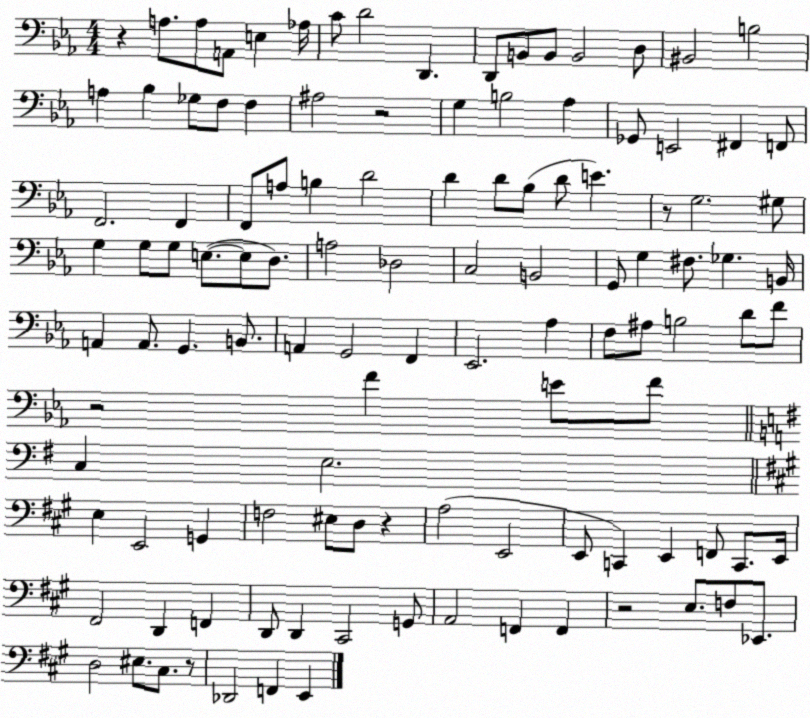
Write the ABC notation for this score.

X:1
T:
M:4/4
L:1/8
K:Eb clef=bass
z2 =A,3/2 =A, =A,, =E,2 _A,/2 | C D4 D,,3 | D,, =B,, =B,, =B,,4 D, | ^B,,4 =B,4 |
=A,2 B,2 _G, F, F,2 | ^A,4 z4 | G,2 =B,4 A,2 | _G,, =E,,4 ^F,,2 =F,, |
F,,6 F,,2 | F,, =A, =B,2 D4 | D2 D (B, D =E3) | z G,6 ^G, |
G,2 G, G, (=E,3/2- =E, D,3/2) | =A,4 _D,4 | C,4 =B,,4 | G,, G,2 ^F,3/2 _G,3 =B,,/2 |
=A,,2 =A,,3/2 G,,3 =B,,3/2 | =A,,2 G,,4 F,,2 | E,,6 A,2 | F, ^A, =B,4 D F |
z4 F2 =E F ||
K:G clef=bass
C,2 E,6 ||
K:A clef=bass
E,2 E,,4 =G,,2 | =F,4 ^E, D, z2 | (A,4 E,,4 | E,, =C,,2) E,,2 =F,, =C,,3/2 E,,/2 |
F,,4 D,,2 =F,,2 | D,, D,,2 C,,4 =G,, | A,,4 =F,,2 =F,,2 | z4 E,3/2 =F, _E,,3/2 |
D,4 ^E,3/2 C,3/2 z | _D,,4 =F,,2 E,,2 |]